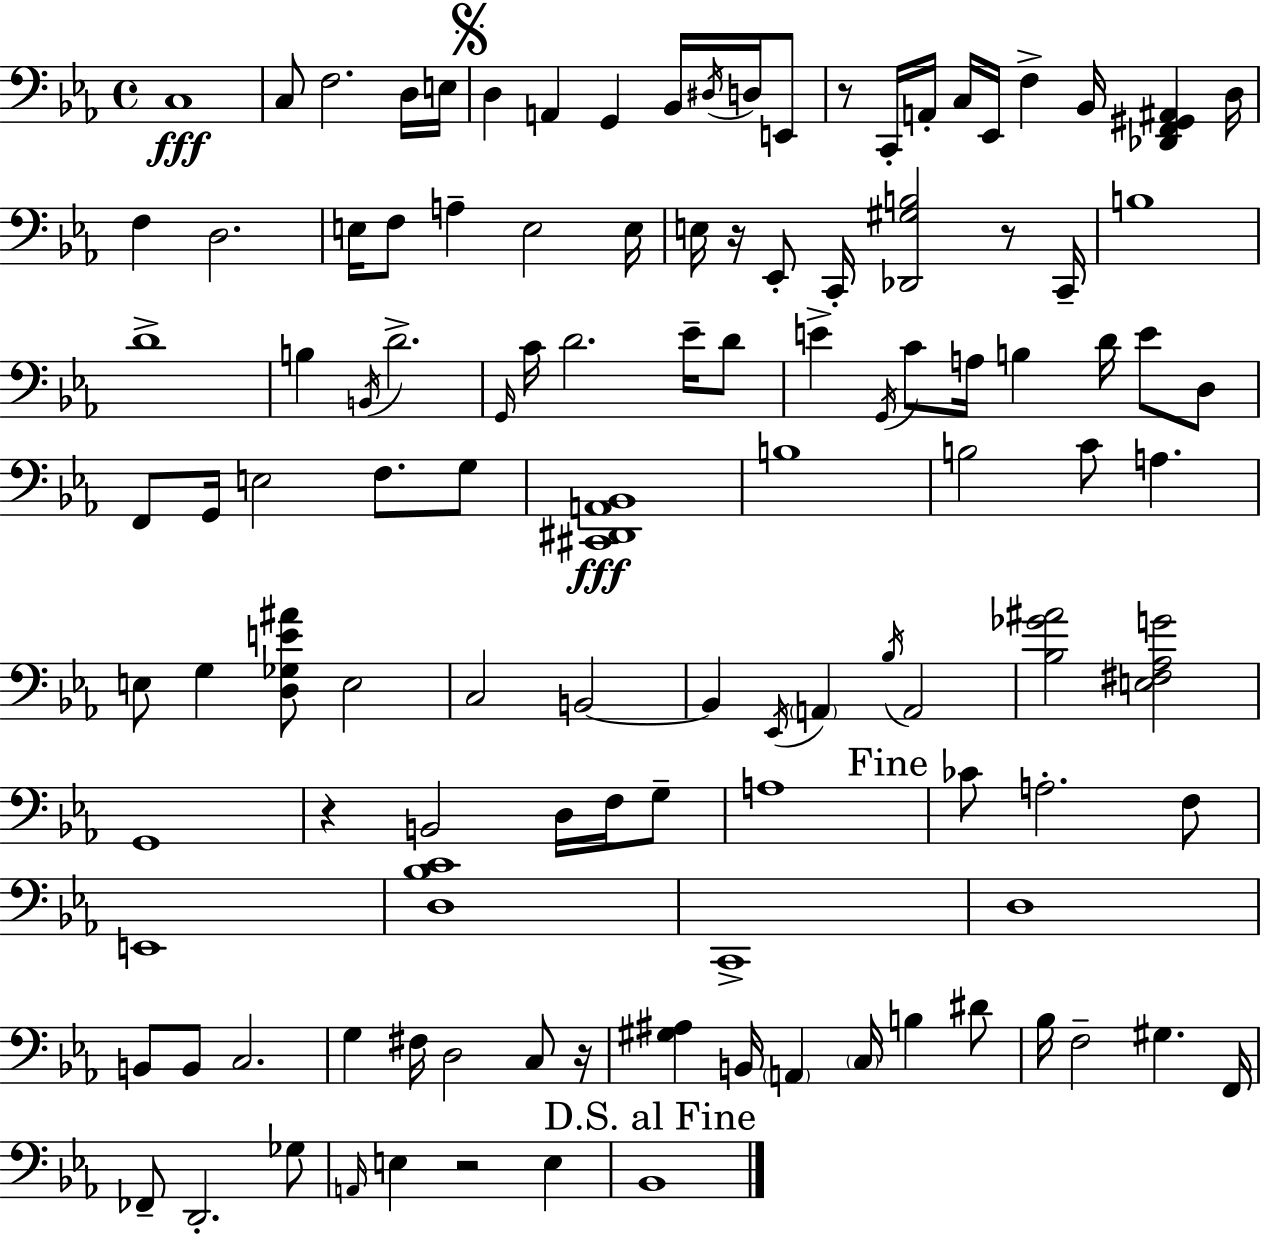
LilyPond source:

{
  \clef bass
  \time 4/4
  \defaultTimeSignature
  \key c \minor
  c1\fff | c8 f2. d16 e16 | \mark \markup { \musicglyph "scripts.segno" } d4 a,4 g,4 bes,16 \acciaccatura { dis16 } d16 e,8 | r8 c,16-. a,16-. c16 ees,16 f4-> bes,16 <des, f, gis, ais,>4 d16 | \break f4 d2. | e16 f8 a4-- e2 e16 | e16 r16 ees,8-. c,16-. <des, gis b>2 r8 c,16-- | b1 | \break d'1-> | b4 \acciaccatura { b,16 } d'2.-> | \grace { g,16 } c'16 d'2. ees'16-- d'8 | e'4-> \acciaccatura { g,16 } c'8 a16 b4 d'16 e'8 d8 | \break f,8 g,16 e2 f8. g8 | <cis, dis, a, bes,>1\fff | b1 | b2 c'8 a4. | \break e8 g4 <d ges e' ais'>8 e2 | c2 b,2~ | b,4 \acciaccatura { ees,16 } \parenthesize a,4 \acciaccatura { bes16 } a,2 | <bes ges' ais'>2 <e fis aes g'>2 | \break g,1 | r4 b,2 d16 f16 g8-- | a1 | \once \override Score.RehearsalMark.break-visibility = #begin-of-line-invisible \once \override Score.RehearsalMark.self-alignment-X = #RIGHT \mark "Fine" ces'8 a2.-. f8 | \break e,1 | <d bes c'>1 | c,1-> | d1 | \break b,8 b,8 c2. | g4 fis16 d2 c8 r16 | <gis ais>4 b,16 \parenthesize a,4 \parenthesize c16 b4 dis'8 | bes16 f2-- gis4. f,16 | \break fes,8-- d,2.-. ges8 | \grace { a,16 } e4 r2 e4 | bes,1 | \once \override Score.RehearsalMark.break-visibility = #begin-of-line-invisible \once \override Score.RehearsalMark.self-alignment-X = #RIGHT \mark "D.S. al Fine" \bar "|."
}